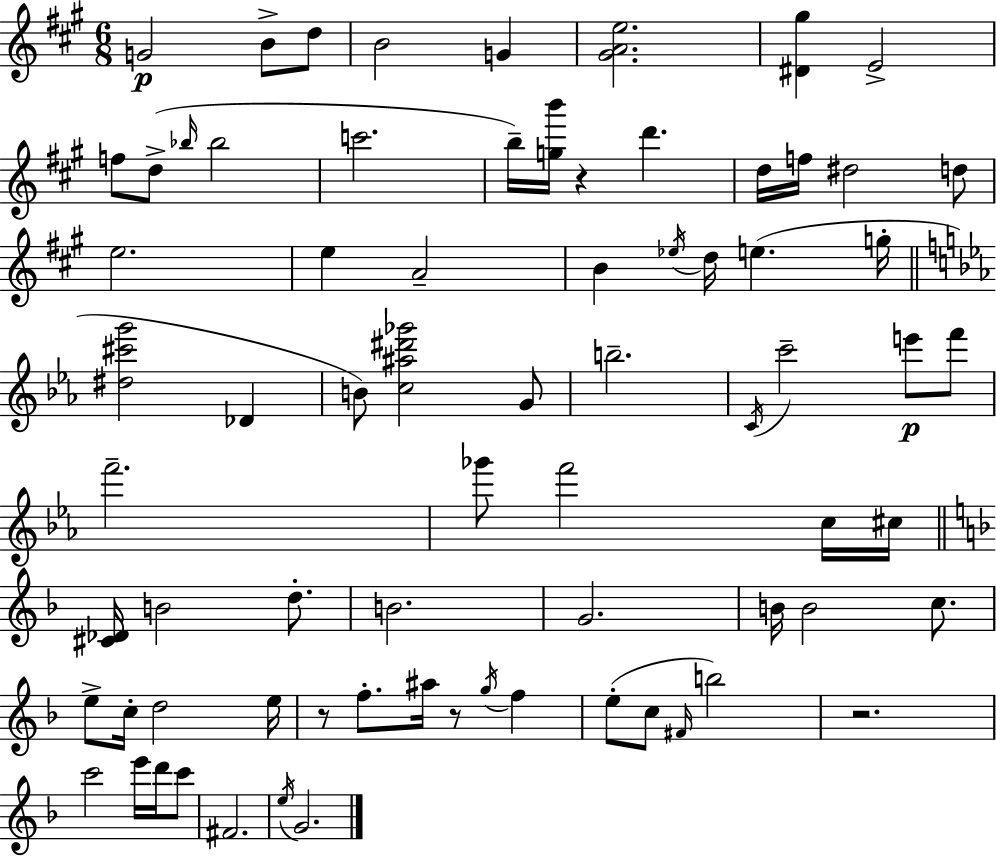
G4/h B4/e D5/e B4/h G4/q [G#4,A4,E5]/h. [D#4,G#5]/q E4/h F5/e D5/e {Bb5/s} Bb5/h C6/h. B5/s [G5,B6]/s R/q D6/q. D5/s F5/s D#5/h D5/e E5/h. E5/q A4/h B4/q {Eb5/s} D5/s E5/q. G5/s [D#5,C#6,G6]/h Db4/q B4/e [C5,A#5,D#6,Gb6]/h G4/e B5/h. {C4/s} C6/h E6/e F6/e F6/h. Gb6/e F6/h C5/s C#5/s [C#4,Db4]/s B4/h D5/e. B4/h. G4/h. B4/s B4/h C5/e. E5/e C5/s D5/h E5/s R/e F5/e. A#5/s R/e {G5/s} F5/q E5/e C5/e {F#4/s} B5/h R/h. C6/h E6/s D6/s C6/e F#4/h. {E5/s} G4/h.